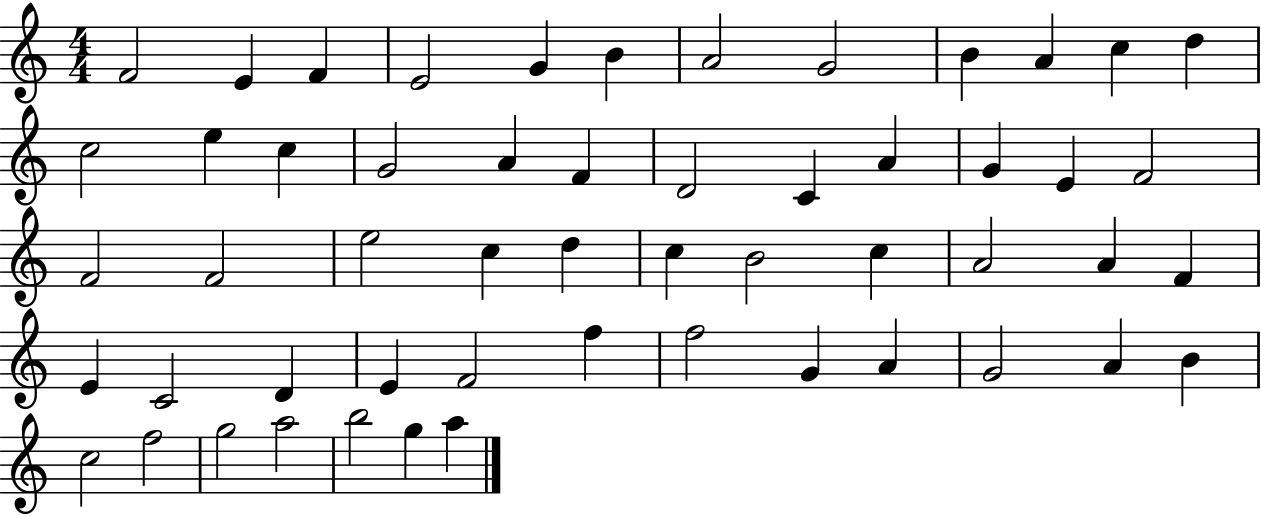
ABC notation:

X:1
T:
M:4/4
L:1/8
K:C
F4 E2 F2 | E4 G2 B2 | A4 G4 | B2 A2 c2 d2 |
c4 e2 c2 | G4 A2 F2 | D4 C2 A2 | G2 E2 F4 |
F4 F4 | e4 c2 d2 | c2 B4 c2 | A4 A2 F2 |
E2 C4 D2 | E2 F4 f2 | f4 G2 A2 | G4 A2 B2 |
c4 f4 | g4 a4 | b4 g2 a2 |]